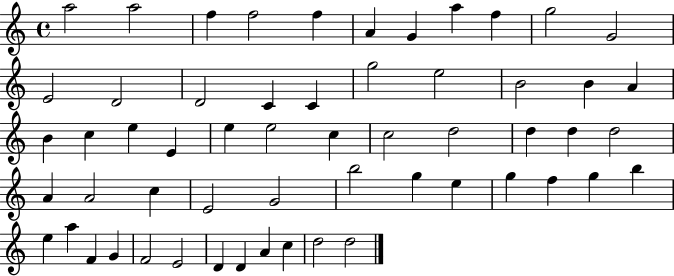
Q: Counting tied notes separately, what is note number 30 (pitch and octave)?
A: D5